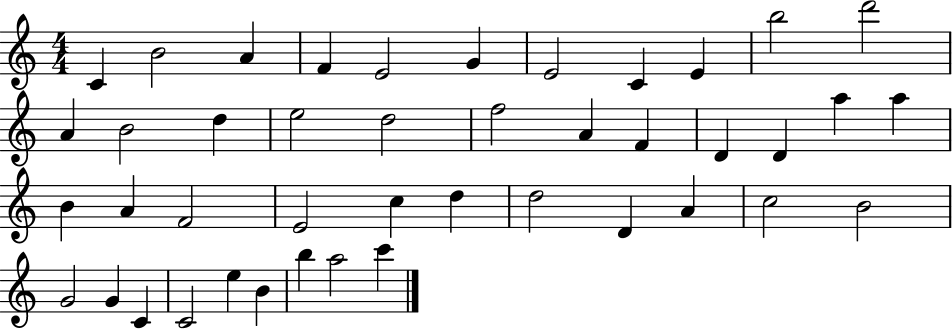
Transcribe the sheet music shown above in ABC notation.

X:1
T:
M:4/4
L:1/8
K:C
C2 B4 A2 | F2 E4 G2 | E4 C2 E2 | b4 d'4 |
A2 B4 d2 | e4 d4 | f4 A2 F2 | D2 D2 a2 a2 |
B2 A2 F4 | E4 c2 d2 | d4 D2 A2 | c4 B4 |
G4 G2 C2 | C4 e2 B2 | b2 a4 c'2 |]